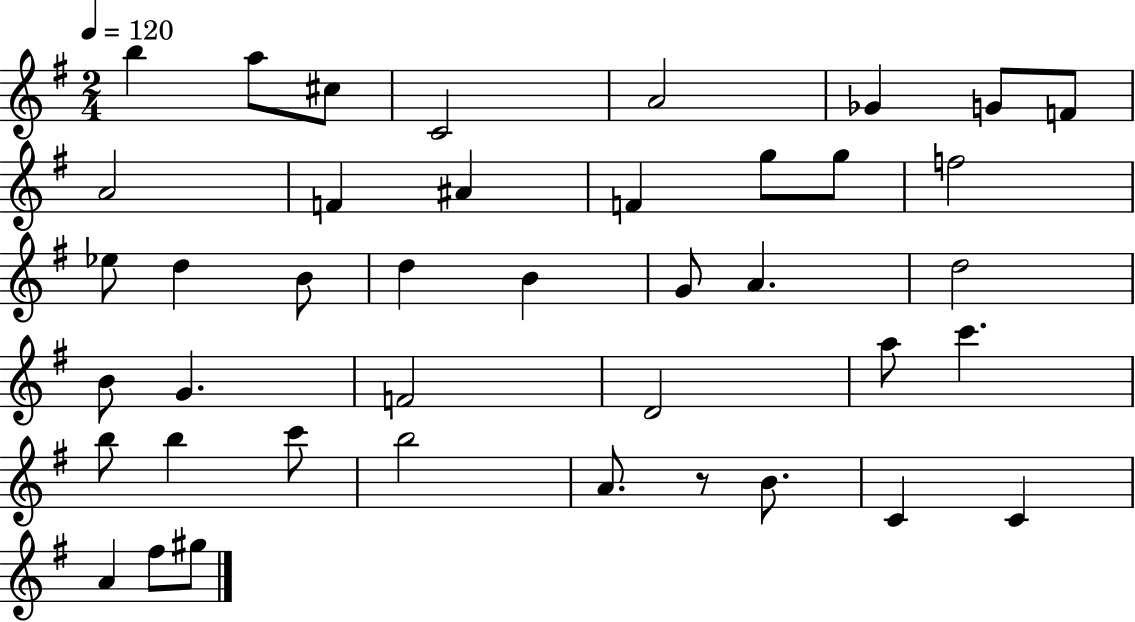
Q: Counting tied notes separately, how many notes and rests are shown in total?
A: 41